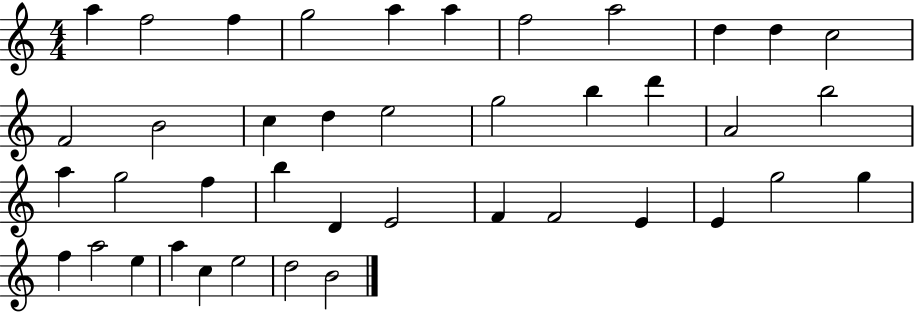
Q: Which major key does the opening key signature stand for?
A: C major